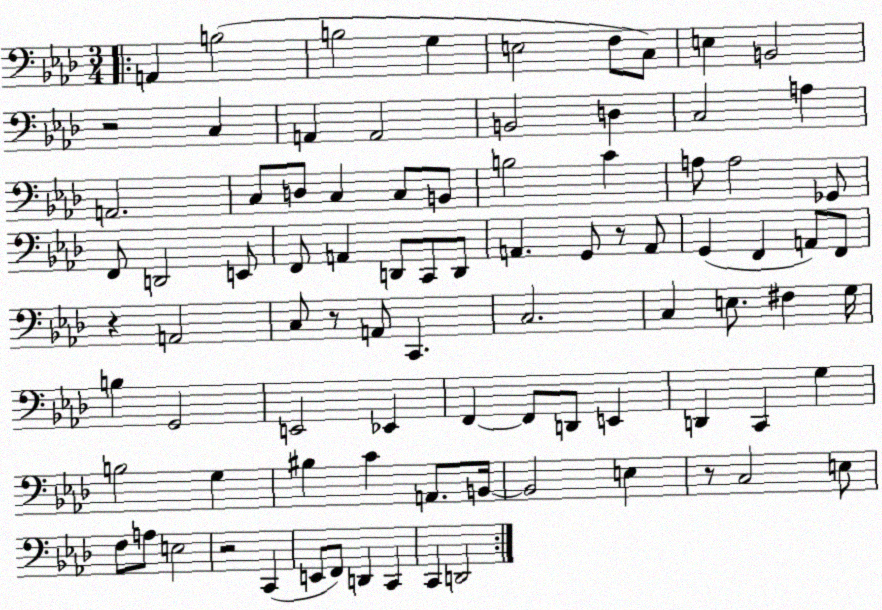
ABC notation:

X:1
T:
M:3/4
L:1/8
K:Ab clef=bass
|: =A,,2 (=B,4 | =B,4 G,2 | =E,4 F, C,) | =E,2 =B,,4 |
z4 C,2 | =A,,2 =A,,4 | =B,,4 =D,2 | C,4 =A,2 |
=A,,6 | C, =D, C,2 C, =B,, | =B,4 C2 | =A, =A,4 _G,, |
F,, =D,,4 =E,, | F,, =A,,2 =D,, C,, =D,, | =A,,3 G,, z =A,, | (G,,2 F,,2 =A,,) F,, |
z2 =A,,4 | C, z =A,, C,,3 | C,6 | C,2 =E,3/2 ^F,2 G,/2 |
=B,2 G,,4 | =E,,4 _E,,2 | F,,2- F,, =D,, =E,,2 | =D,,2 C,,2 G,2 |
=B,4 G,2 | ^B,2 C2 =A,,3/2 =B,,/2- | =B,,4 =E,2 | z C,4 =E, |
F, =A, =E,4 | z4 (C,,2 | =E,, F,,) =D,,2 C,,2 | C,,2 =D,,4 :|